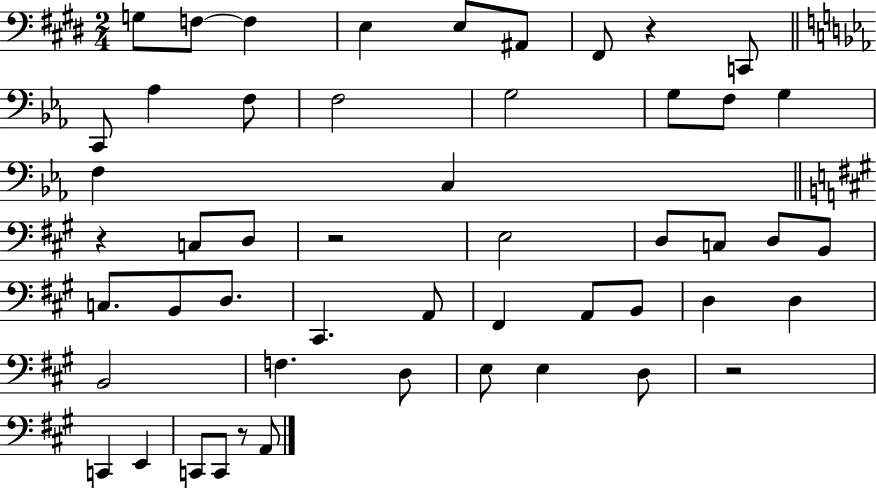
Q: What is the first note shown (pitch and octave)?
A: G3